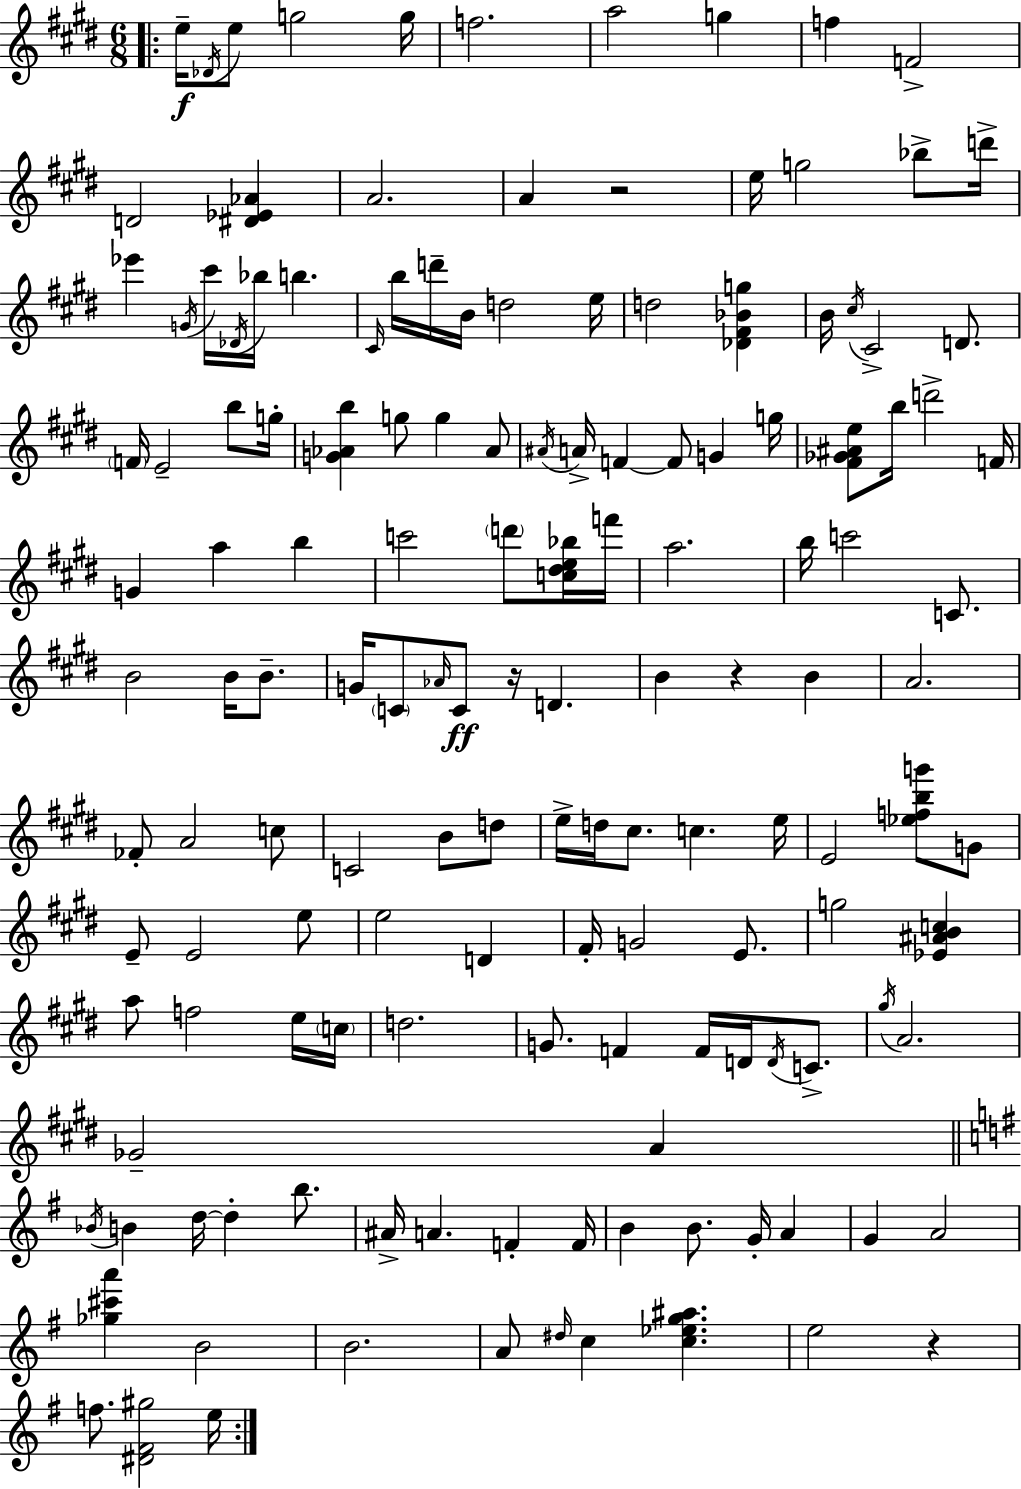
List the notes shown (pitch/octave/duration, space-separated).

E5/s {Db4/s} E5/e G5/h G5/s F5/h. A5/h G5/q F5/q F4/h D4/h [D#4,Eb4,Ab4]/q A4/h. A4/q R/h E5/s G5/h Bb5/e D6/s Eb6/q {G4/s} C#6/s {Db4/s} Bb5/s B5/q. {C#4/s} B5/s D6/s B4/s D5/h E5/s D5/h [Db4,F#4,Bb4,G5]/q B4/s {C#5/s} C#4/h D4/e. F4/s E4/h B5/e G5/s [G4,Ab4,B5]/q G5/e G5/q Ab4/e {A#4/s} A4/s F4/q F4/e G4/q G5/s [F#4,Gb4,A#4,E5]/e B5/s D6/h F4/s G4/q A5/q B5/q C6/h D6/e [C5,D#5,E5,Bb5]/s F6/s A5/h. B5/s C6/h C4/e. B4/h B4/s B4/e. G4/s C4/e {Ab4/s} C4/e R/s D4/q. B4/q R/q B4/q A4/h. Fb4/e A4/h C5/e C4/h B4/e D5/e E5/s D5/s C#5/e. C5/q. E5/s E4/h [Eb5,F5,B5,G6]/e G4/e E4/e E4/h E5/e E5/h D4/q F#4/s G4/h E4/e. G5/h [Eb4,A#4,B4,C5]/q A5/e F5/h E5/s C5/s D5/h. G4/e. F4/q F4/s D4/s {D4/s} C4/e. {G#5/s} A4/h. Gb4/h A4/q {Bb4/s} B4/q D5/s D5/q B5/e. A#4/s A4/q. F4/q F4/s B4/q B4/e. G4/s A4/q G4/q A4/h [Gb5,C#6,A6]/q B4/h B4/h. A4/e {D#5/s} C5/q [C5,Eb5,G5,A#5]/q. E5/h R/q F5/e. [D#4,F#4,G#5]/h E5/s